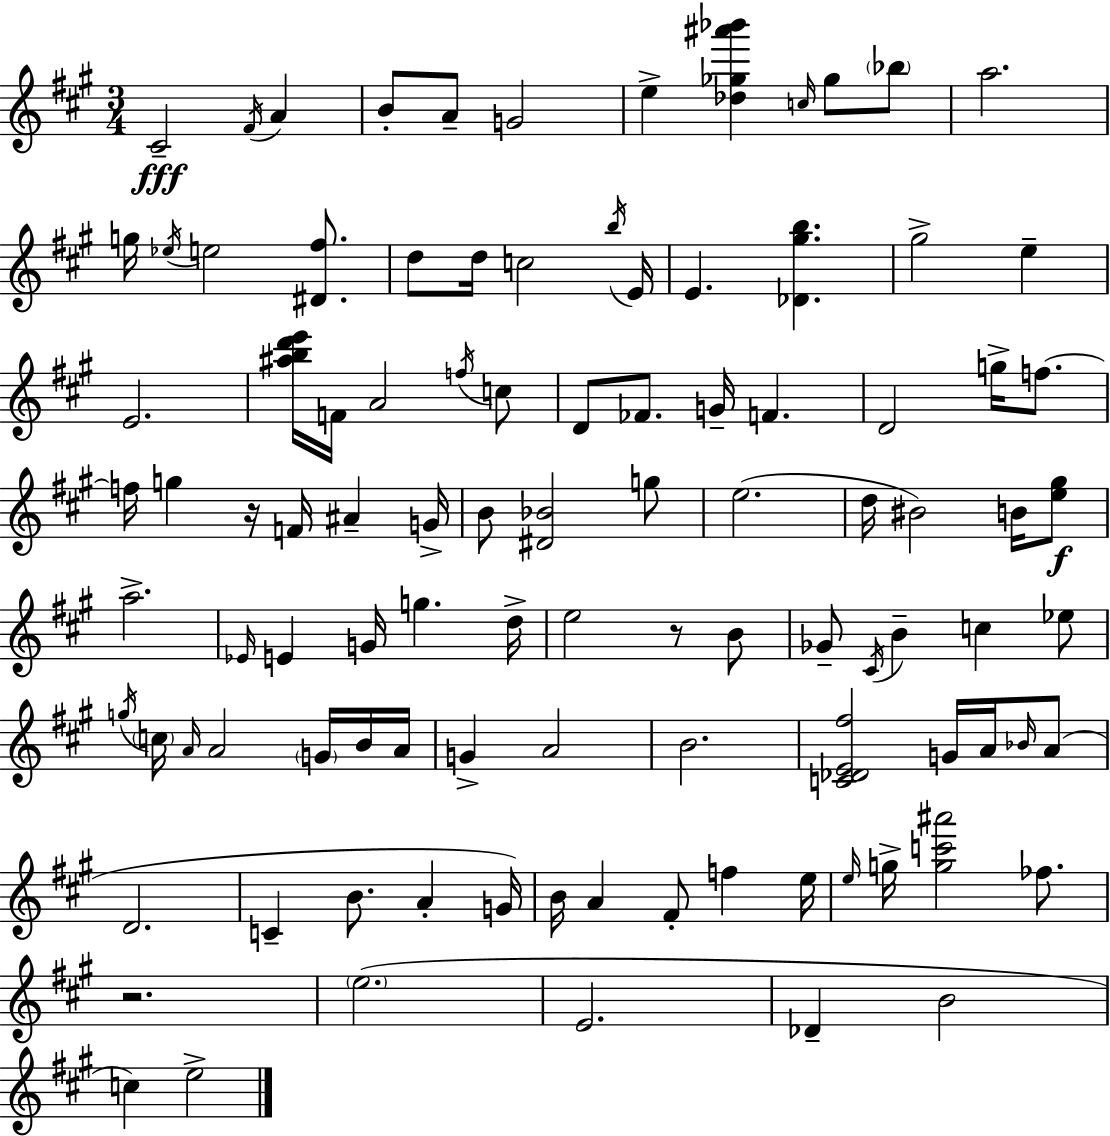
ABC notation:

X:1
T:
M:3/4
L:1/8
K:A
!fff!!tenuto!C4 {/F/2} A2 | .B !tenuto!A =G4 | !accent!e2 [_d_g^a'_b']2 {=c/2} _g _b | a6 |
=g/2 {/_e/2} =e4 [^Df]3/2 | d d/2 =c4 {/b/2} E/2 | E3 [_Dgb]3 | !accent!g4 !tenuto!e2 |
E6 | [^abd'e']/2 =F/2 =A4 {/=f/2} =c | D _F3/2 !tenuto!=G/2 =F3 | D4 !accent!=g/2 =f3/2- |
=f/2 =g2 z/2 =F/2 !tenuto!^A2 !accent!=G/2 | B [^D_B]4 =g | (e6 | d/2 ^B4) =B/2 !f![eg] |
!accent!a6 | {_E/2} =E2 =G/2 =g3 !accent!d/2 | e4 z B | !tenuto!_G {/C/2} !tenuto!B2 =c2 _e |
{/=g/2} =c/2 {A/2} A4 =G/2 B/2 A/2 | !accent!=G2 A4 | B6 | [=C_DEf]4 =G/2 A/2 {_B/2} (A |
D6 | !tenuto!=C2 B3/2 .A2 =G/2) | B/2 A2 .F =f2 e/2 | {e/2} !accent!=g/2 [=g=c'^a']4 _f3/2 |
z6 | (e6 | E6 | !tenuto!_D2 B4 |
=c2) !accent!e4 |]